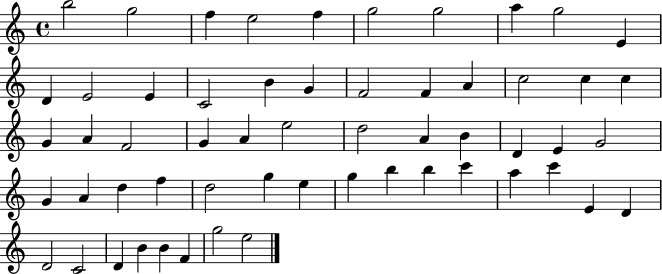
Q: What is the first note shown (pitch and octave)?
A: B5